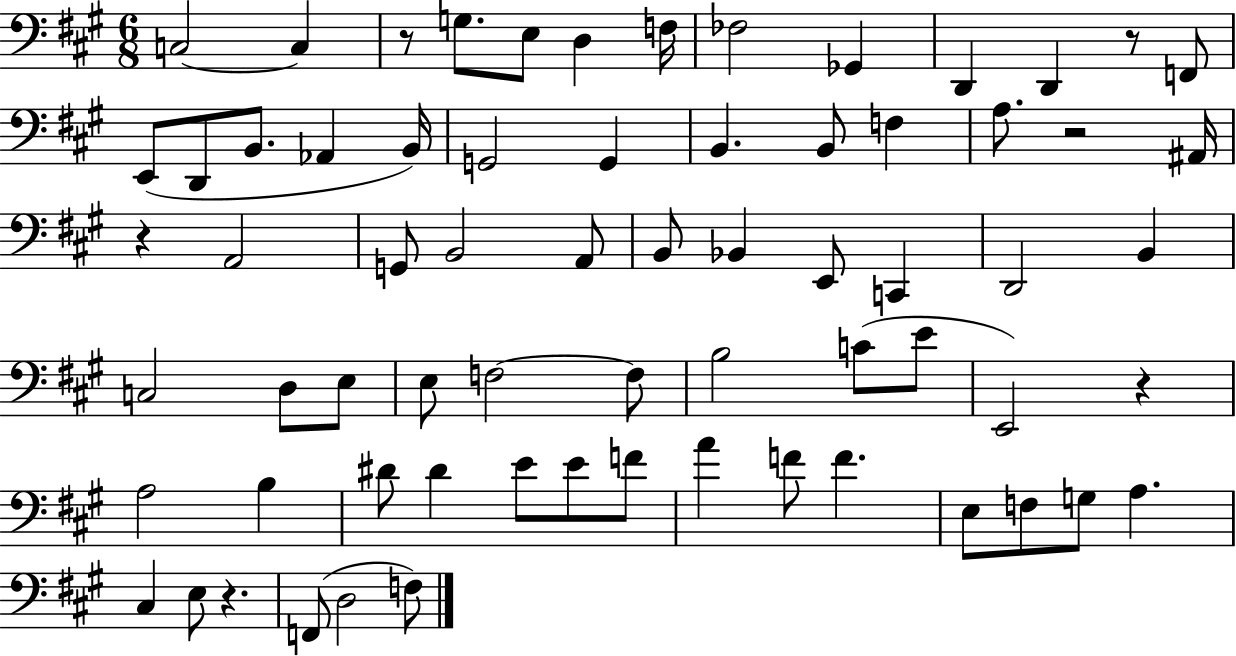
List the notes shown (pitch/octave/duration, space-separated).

C3/h C3/q R/e G3/e. E3/e D3/q F3/s Fb3/h Gb2/q D2/q D2/q R/e F2/e E2/e D2/e B2/e. Ab2/q B2/s G2/h G2/q B2/q. B2/e F3/q A3/e. R/h A#2/s R/q A2/h G2/e B2/h A2/e B2/e Bb2/q E2/e C2/q D2/h B2/q C3/h D3/e E3/e E3/e F3/h F3/e B3/h C4/e E4/e E2/h R/q A3/h B3/q D#4/e D#4/q E4/e E4/e F4/e A4/q F4/e F4/q. E3/e F3/e G3/e A3/q. C#3/q E3/e R/q. F2/e D3/h F3/e